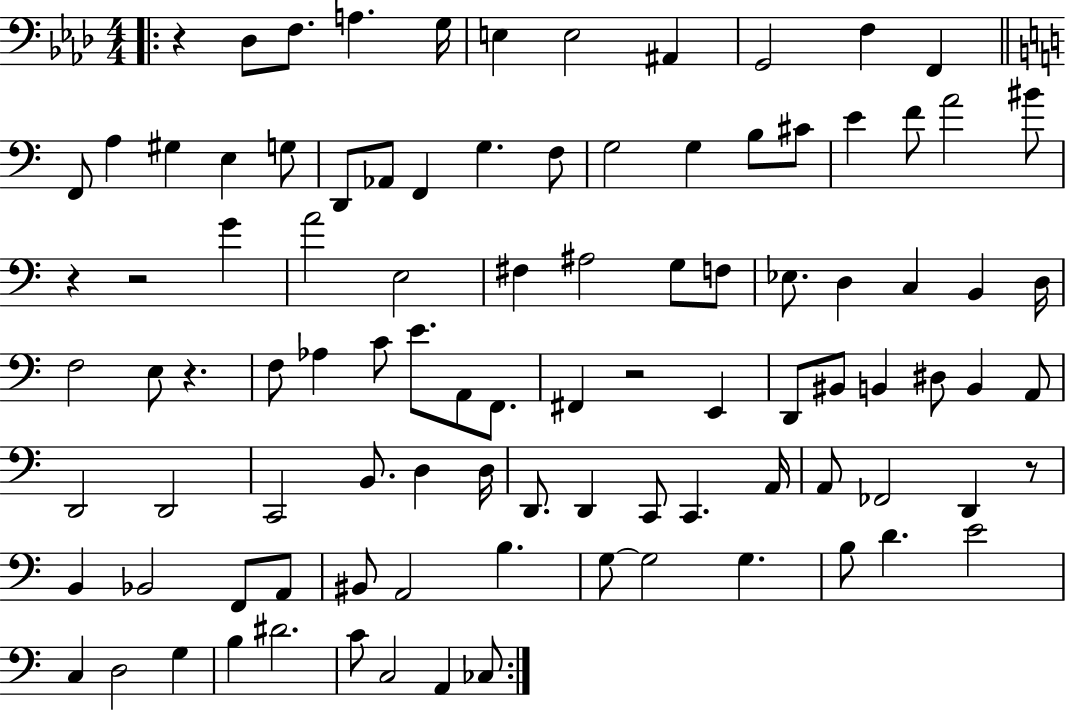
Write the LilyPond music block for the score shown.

{
  \clef bass
  \numericTimeSignature
  \time 4/4
  \key aes \major
  \repeat volta 2 { \bar ".|:" r4 des8 f8. a4. g16 | e4 e2 ais,4 | g,2 f4 f,4 | \bar "||" \break \key a \minor f,8 a4 gis4 e4 g8 | d,8 aes,8 f,4 g4. f8 | g2 g4 b8 cis'8 | e'4 f'8 a'2 bis'8 | \break r4 r2 g'4 | a'2 e2 | fis4 ais2 g8 f8 | ees8. d4 c4 b,4 d16 | \break f2 e8 r4. | f8 aes4 c'8 e'8. a,8 f,8. | fis,4 r2 e,4 | d,8 bis,8 b,4 dis8 b,4 a,8 | \break d,2 d,2 | c,2 b,8. d4 d16 | d,8. d,4 c,8 c,4. a,16 | a,8 fes,2 d,4 r8 | \break b,4 bes,2 f,8 a,8 | bis,8 a,2 b4. | g8~ g2 g4. | b8 d'4. e'2 | \break c4 d2 g4 | b4 dis'2. | c'8 c2 a,4 ces8 | }
}